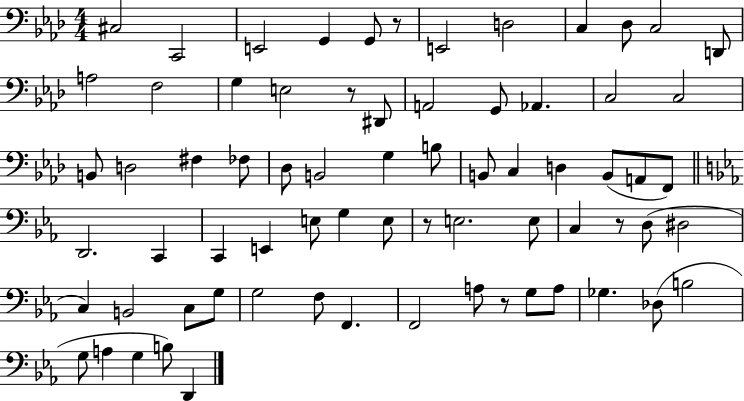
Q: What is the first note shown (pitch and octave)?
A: C#3